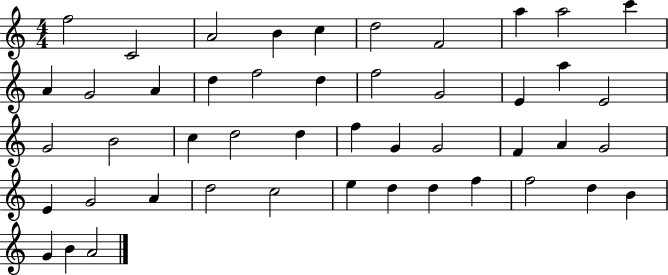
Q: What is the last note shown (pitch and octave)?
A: A4